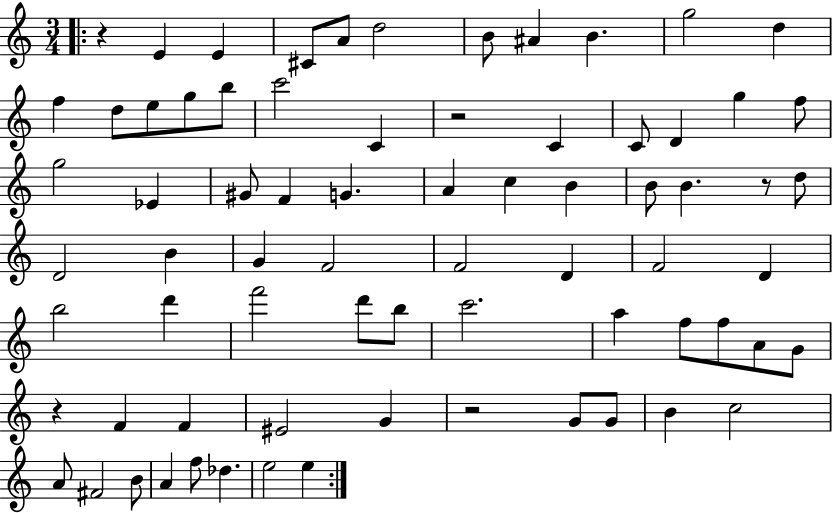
R/q E4/q E4/q C#4/e A4/e D5/h B4/e A#4/q B4/q. G5/h D5/q F5/q D5/e E5/e G5/e B5/e C6/h C4/q R/h C4/q C4/e D4/q G5/q F5/e G5/h Eb4/q G#4/e F4/q G4/q. A4/q C5/q B4/q B4/e B4/q. R/e D5/e D4/h B4/q G4/q F4/h F4/h D4/q F4/h D4/q B5/h D6/q F6/h D6/e B5/e C6/h. A5/q F5/e F5/e A4/e G4/e R/q F4/q F4/q E#4/h G4/q R/h G4/e G4/e B4/q C5/h A4/e F#4/h B4/e A4/q F5/e Db5/q. E5/h E5/q